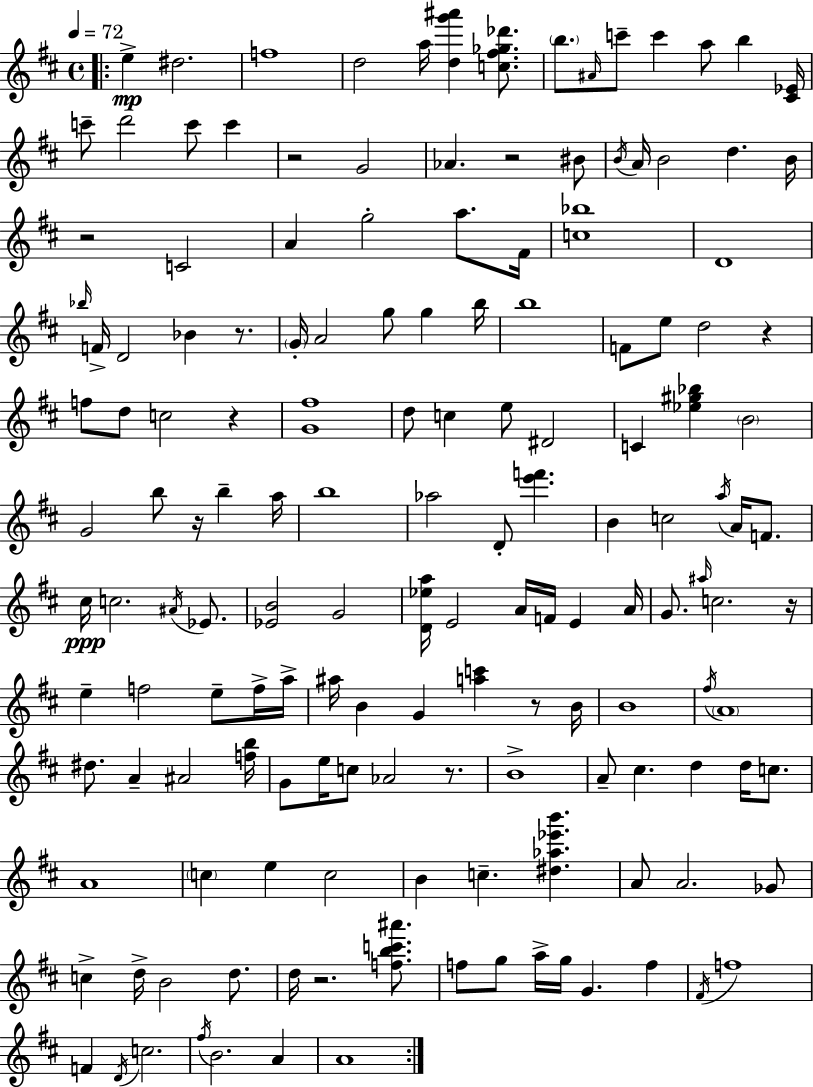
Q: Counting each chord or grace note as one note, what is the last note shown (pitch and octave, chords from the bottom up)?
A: A4